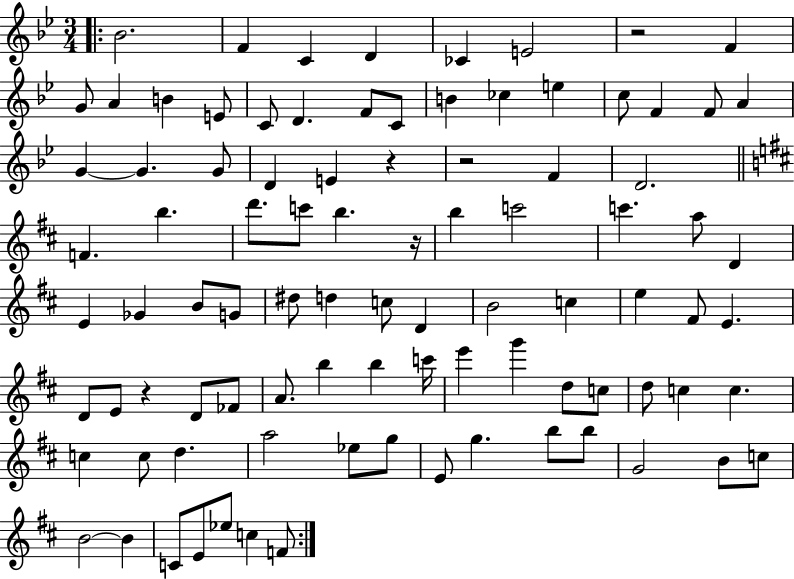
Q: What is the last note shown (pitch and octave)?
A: F4